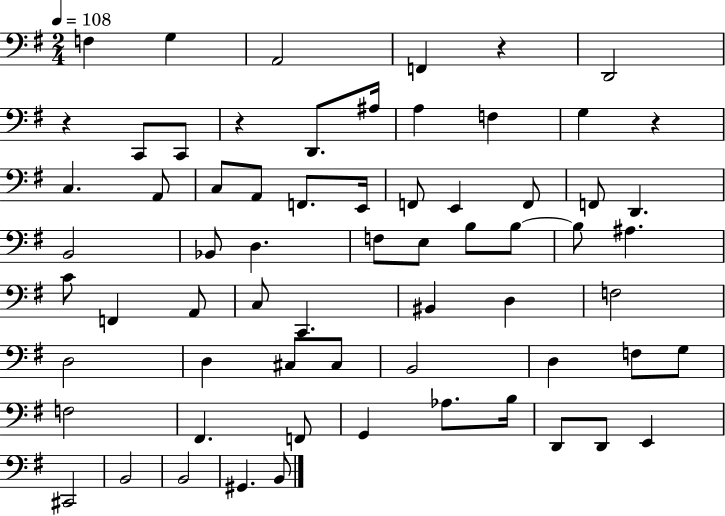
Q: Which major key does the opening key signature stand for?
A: G major